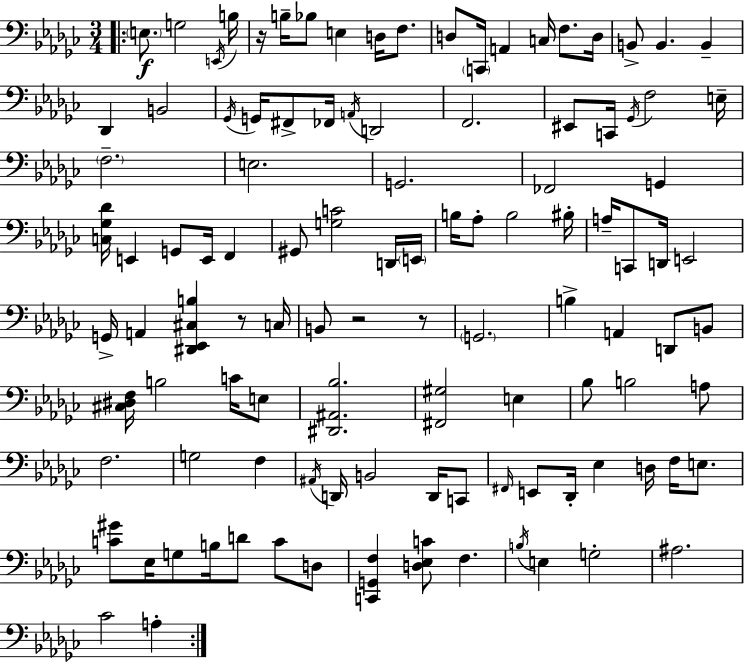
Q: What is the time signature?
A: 3/4